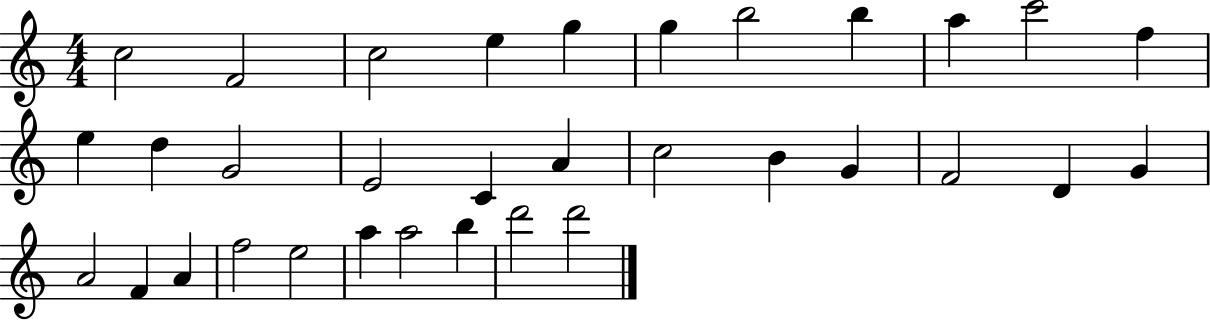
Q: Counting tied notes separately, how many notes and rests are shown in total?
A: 33